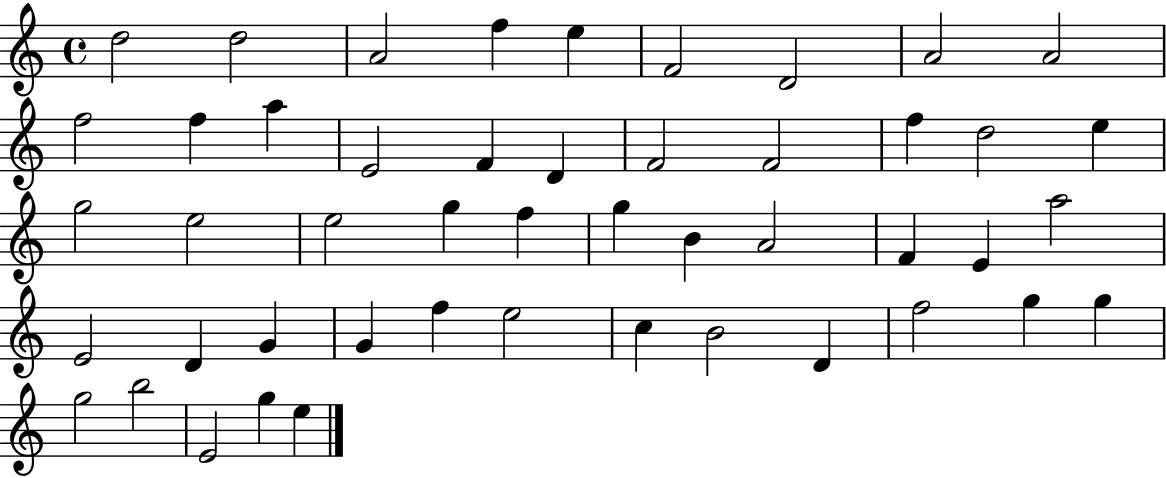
X:1
T:
M:C
L:1/8
K:C
d4 d4 | A4 f2 e2 | F4 D4 | A4 A4 |
f4 f2 a2 | E4 F2 D2 | F4 F4 | f2 d4 e2 |
g4 e4 | e4 g2 f2 | g2 B2 A4 | F2 E2 a4 |
E4 D2 G2 | G2 f2 e4 | c2 B4 D2 | f4 g2 g2 |
g4 b4 | E4 g2 e2 |]